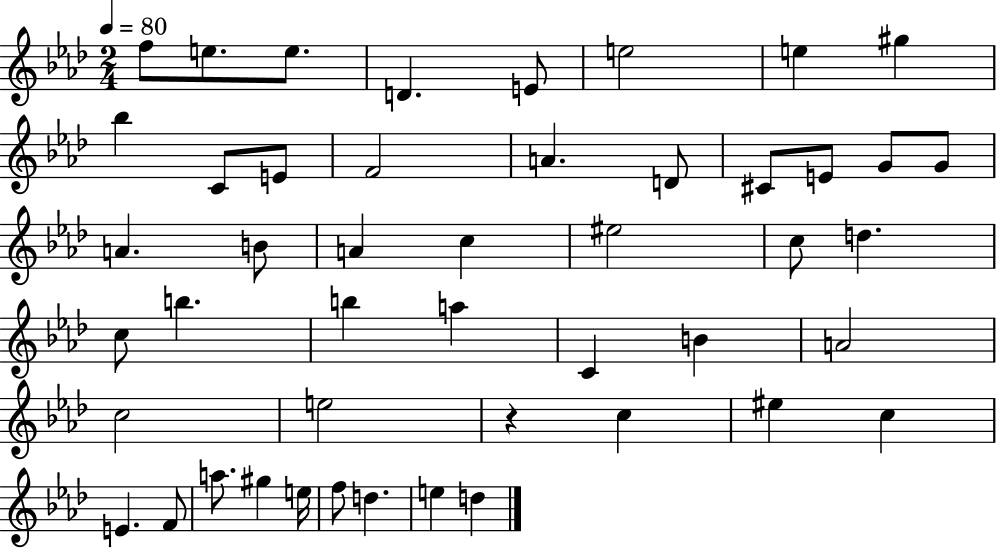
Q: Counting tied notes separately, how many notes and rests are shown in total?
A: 47